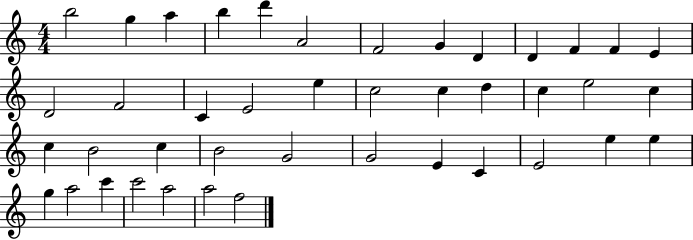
B5/h G5/q A5/q B5/q D6/q A4/h F4/h G4/q D4/q D4/q F4/q F4/q E4/q D4/h F4/h C4/q E4/h E5/q C5/h C5/q D5/q C5/q E5/h C5/q C5/q B4/h C5/q B4/h G4/h G4/h E4/q C4/q E4/h E5/q E5/q G5/q A5/h C6/q C6/h A5/h A5/h F5/h